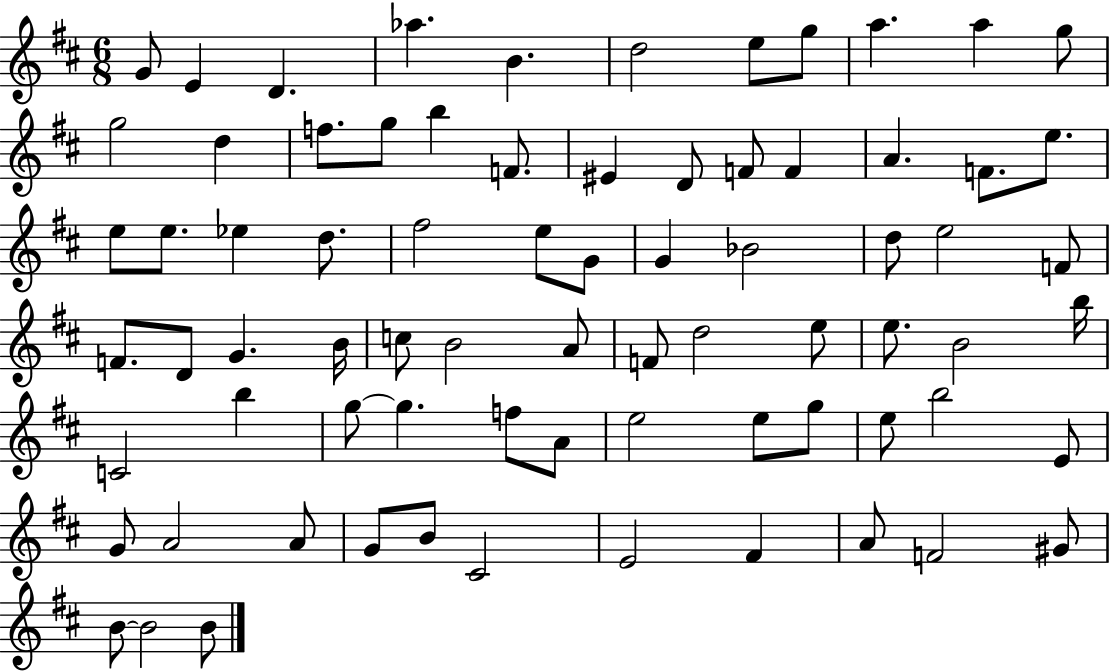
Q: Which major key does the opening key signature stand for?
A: D major